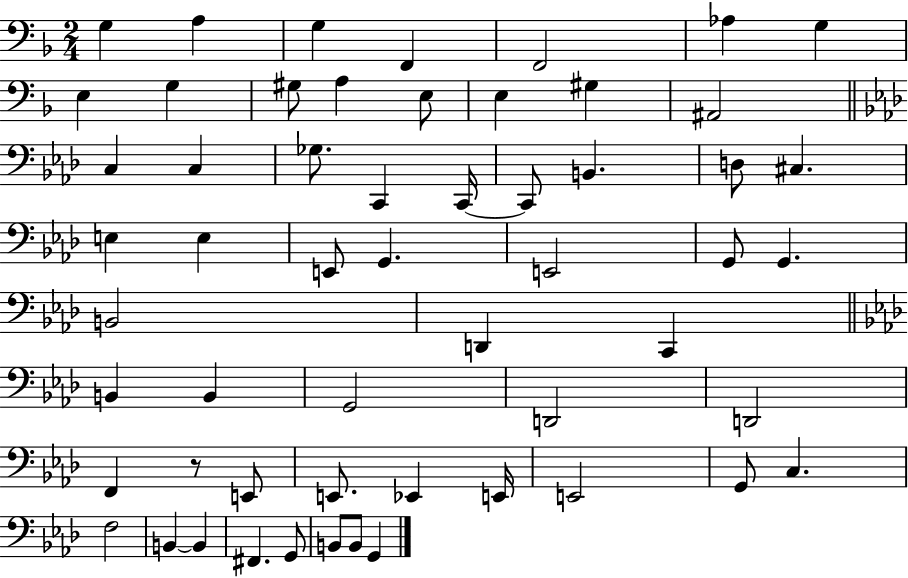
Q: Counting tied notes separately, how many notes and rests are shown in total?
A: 56